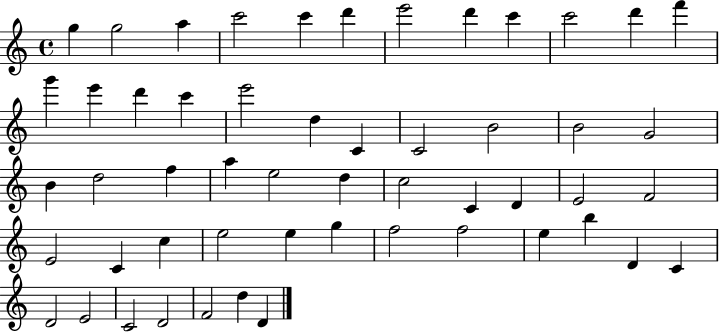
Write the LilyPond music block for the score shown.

{
  \clef treble
  \time 4/4
  \defaultTimeSignature
  \key c \major
  g''4 g''2 a''4 | c'''2 c'''4 d'''4 | e'''2 d'''4 c'''4 | c'''2 d'''4 f'''4 | \break g'''4 e'''4 d'''4 c'''4 | e'''2 d''4 c'4 | c'2 b'2 | b'2 g'2 | \break b'4 d''2 f''4 | a''4 e''2 d''4 | c''2 c'4 d'4 | e'2 f'2 | \break e'2 c'4 c''4 | e''2 e''4 g''4 | f''2 f''2 | e''4 b''4 d'4 c'4 | \break d'2 e'2 | c'2 d'2 | f'2 d''4 d'4 | \bar "|."
}